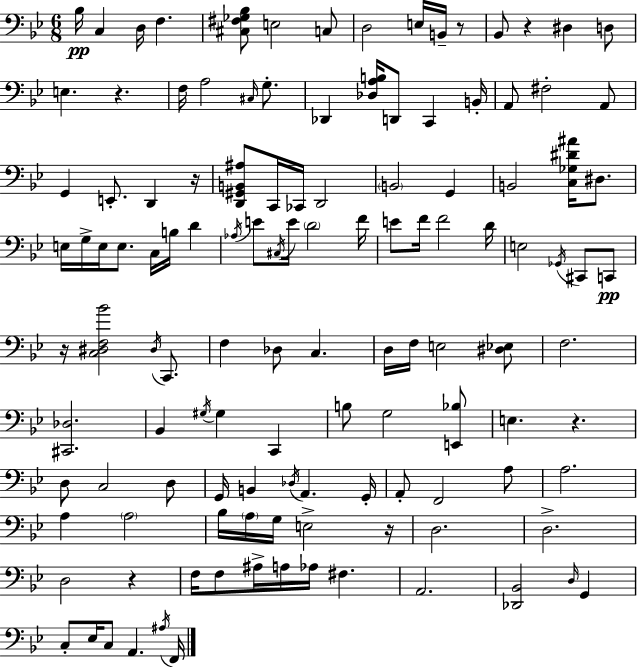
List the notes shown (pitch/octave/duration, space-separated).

Bb3/s C3/q D3/s F3/q. [C#3,F#3,Gb3,Bb3]/e E3/h C3/e D3/h E3/s B2/s R/e Bb2/e R/q D#3/q D3/e E3/q. R/q. F3/s A3/h {C#3/s} G3/e. Db2/q [Db3,A3,B3]/s D2/e C2/q B2/s A2/e F#3/h A2/e G2/q E2/e. D2/q R/s [D2,G#2,B2,A#3]/e C2/s Cb2/s D2/h B2/h G2/q B2/h [C3,Gb3,D#4,A#4]/s D#3/e. E3/s G3/s E3/s E3/e. C3/s B3/s D4/q {Ab3/s} E4/e {C#3/s} E4/s D4/h F4/s E4/e F4/s F4/h D4/s E3/h {Gb2/s} C#2/e C2/e R/s [C3,D#3,F3,Bb4]/h {D#3/s} C2/e. F3/q Db3/e C3/q. D3/s F3/s E3/h [D#3,Eb3]/e F3/h. [C#2,Db3]/h. Bb2/q {G#3/s} G#3/q C2/q B3/e G3/h [E2,Bb3]/e E3/q. R/q. D3/e C3/h D3/e G2/s B2/q {Db3/s} A2/q. G2/s A2/e F2/h A3/e A3/h. A3/q A3/h Bb3/s A3/s G3/s E3/h R/s D3/h. D3/h. D3/h R/q F3/s F3/e A#3/s A3/s Ab3/s F#3/q. A2/h. [Db2,Bb2]/h {D3/s} G2/q C3/e Eb3/s C3/e A2/q. {A#3/s} F2/s